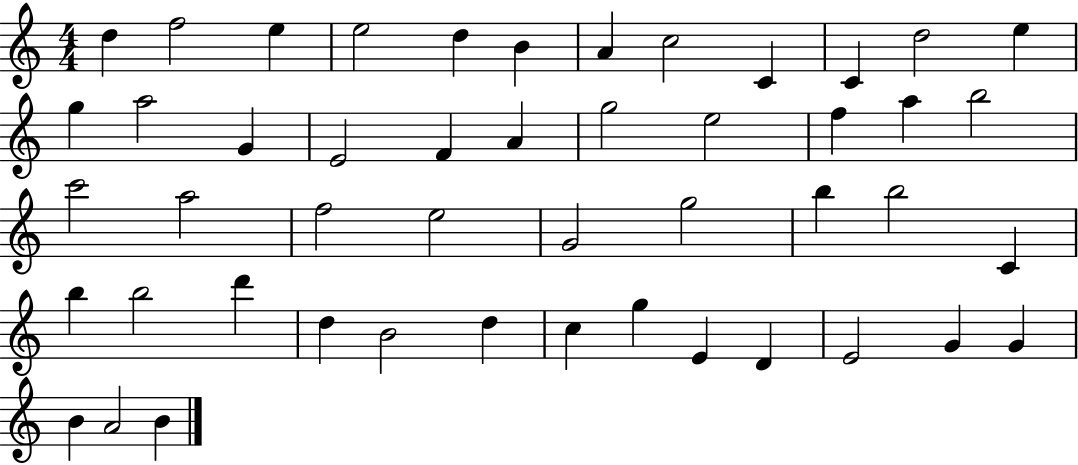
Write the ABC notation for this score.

X:1
T:
M:4/4
L:1/8
K:C
d2 f4 e2 | e4 d2 B2 | A2 c4 C2 | C2 d4 e2 |
g2 a4 G2 | E4 F2 A2 | g4 e4 | f2 a2 b4 |
c'4 a4 | f4 e4 | G4 g4 | b2 b4 C2 |
b2 b4 d'2 | d2 B4 d2 | c2 g2 E2 D2 | E4 G2 G2 |
B2 A4 B2 |]